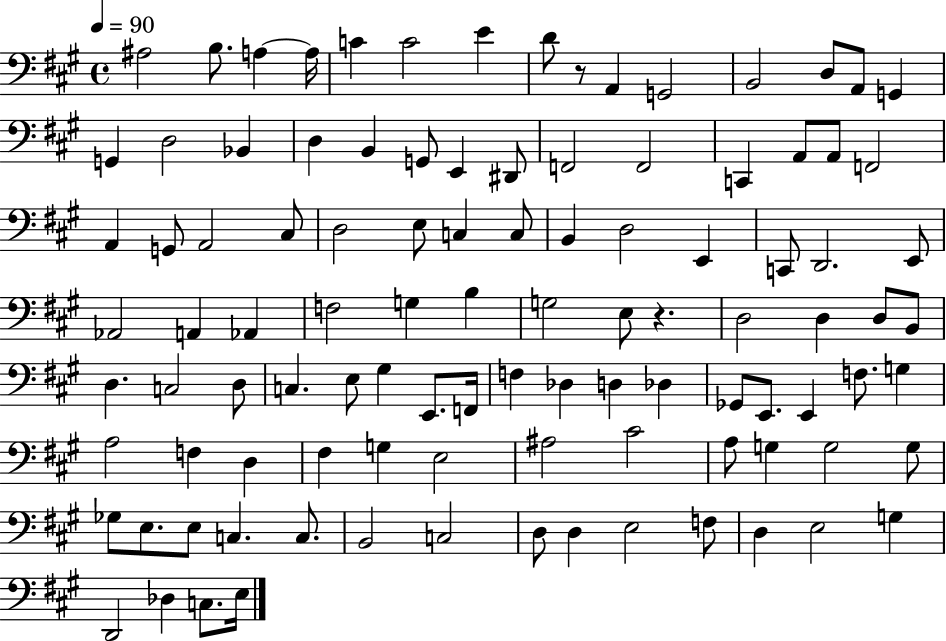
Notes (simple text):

A#3/h B3/e. A3/q A3/s C4/q C4/h E4/q D4/e R/e A2/q G2/h B2/h D3/e A2/e G2/q G2/q D3/h Bb2/q D3/q B2/q G2/e E2/q D#2/e F2/h F2/h C2/q A2/e A2/e F2/h A2/q G2/e A2/h C#3/e D3/h E3/e C3/q C3/e B2/q D3/h E2/q C2/e D2/h. E2/e Ab2/h A2/q Ab2/q F3/h G3/q B3/q G3/h E3/e R/q. D3/h D3/q D3/e B2/e D3/q. C3/h D3/e C3/q. E3/e G#3/q E2/e. F2/s F3/q Db3/q D3/q Db3/q Gb2/e E2/e. E2/q F3/e. G3/q A3/h F3/q D3/q F#3/q G3/q E3/h A#3/h C#4/h A3/e G3/q G3/h G3/e Gb3/e E3/e. E3/e C3/q. C3/e. B2/h C3/h D3/e D3/q E3/h F3/e D3/q E3/h G3/q D2/h Db3/q C3/e. E3/s